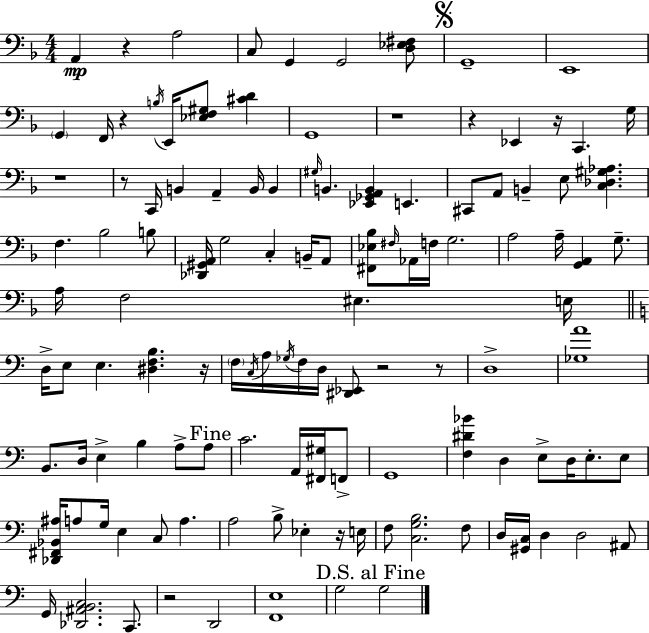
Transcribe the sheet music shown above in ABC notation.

X:1
T:
M:4/4
L:1/8
K:F clef=bass
!mp!A,,2 z2 A,4 | C, G,,2 G,,4 [D,_E,^F,] !segno!| !tenuto!G,,8 | E,,8 |
G,,2 F,,/2 z2 {/=B,/2} E,,/2 [_E,F,^G,] [^CD]2 | G,,8 | z8 | z2 _E,,2 z/2 C,,3 G,/2 |
z8 | z C,,/2 =B,,2 !tenuto!A,,2 =B,,/2 =B,,2 | {^G,/2} =B,,3 [_E,,_G,,A,,=B,,]2 =E,,3 | ^C,, A,, !tenuto!=B,,2 E, [=C,_D,^G,_A,]3 |
F,3 B,4 =B, | [_D,,^G,,A,,]/2 =G,4 .C,2 !tenuto!=B,,/2 A,, | [^F,,_E,B,] {^F,/2} _A,,/2 =F,/2 G,6 | A,4 !tenuto!A,/2 [G,,A,,]2 !tenuto!G,3/2 |
A,/2 F,4 ^E,3 =E,/2 ||
K:C clef=bass
!accent!D,/2 E, E,3 [^D,F,B,]3 z/2 | F,/2 {/C,/2} A,/2 {/_G,/2} F,/2 D,/2 [^D,,_E,,] z4 z | !accent!D,8 | [_G,A]8 |
B,,3/2 D,/2 !accent!E,2 B,2 !accent!A, A, "^Fine"| C6 A,,/2 [^F,,^G,]/2 !accent!=F,, | G,,8 | [F,^D_B]2 =D,2 !accent!E, =D,/2 .E,3/2 E, |
[_D,,^F,,_B,,^A,]/2 =A, G,/2 E,2 C, =A,3 | A,4 !accent!B, ._E,2 z/2 =E,/2 | F, [C,G,B,]6 F, | D,/2 [^G,,C,]/2 D,2 D,4 ^A,, |
G,,/2 [_D,,^A,,B,,C,]6 C,,3/2 | z4 D,,4 | [F,,E,]8 | G,4 G,4 "^D.S. al Fine"|]